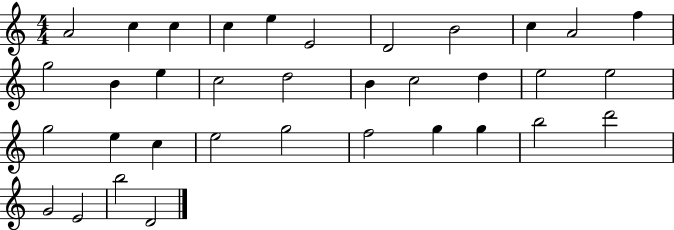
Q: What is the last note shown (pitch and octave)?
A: D4